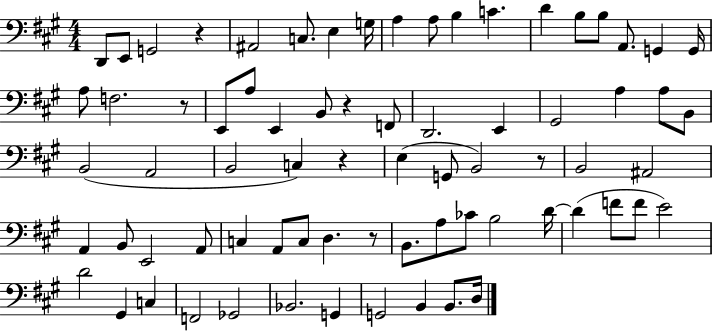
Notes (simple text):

D2/e E2/e G2/h R/q A#2/h C3/e. E3/q G3/s A3/q A3/e B3/q C4/q. D4/q B3/e B3/e A2/e. G2/q G2/s A3/e F3/h. R/e E2/e A3/e E2/q B2/e R/q F2/e D2/h. E2/q G#2/h A3/q A3/e B2/e B2/h A2/h B2/h C3/q R/q E3/q G2/e B2/h R/e B2/h A#2/h A2/q B2/e E2/h A2/e C3/q A2/e C3/e D3/q. R/e B2/e. A3/e Cb4/e B3/h D4/s D4/q F4/e F4/e E4/h D4/h G#2/q C3/q F2/h Gb2/h Bb2/h. G2/q G2/h B2/q B2/e. D3/s